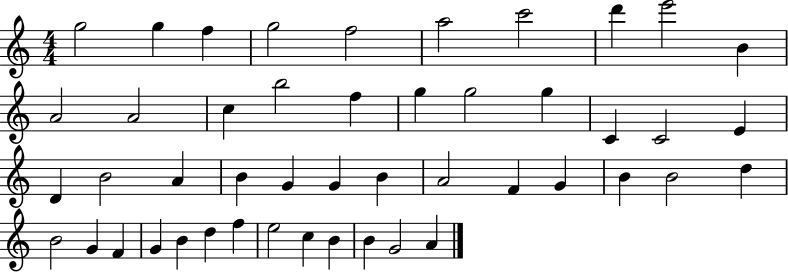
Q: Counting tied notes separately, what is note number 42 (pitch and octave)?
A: E5